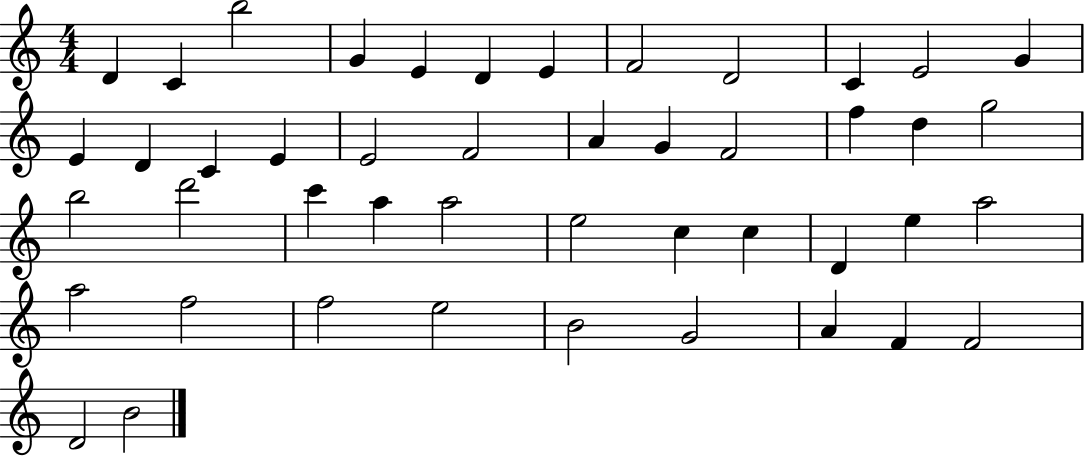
X:1
T:
M:4/4
L:1/8
K:C
D2 C2 b4 | G2 E2 D2 E2 | F4 D4 | C2 E4 G2 |
E2 D2 C2 E2 | E4 F4 | A2 G2 F4 | f2 d2 g4 |
b4 d'4 | c'2 a2 a4 | e4 c2 c2 | D2 e2 a4 |
a4 f4 | f4 e4 | B4 G4 | A2 F2 F4 |
D4 B4 |]